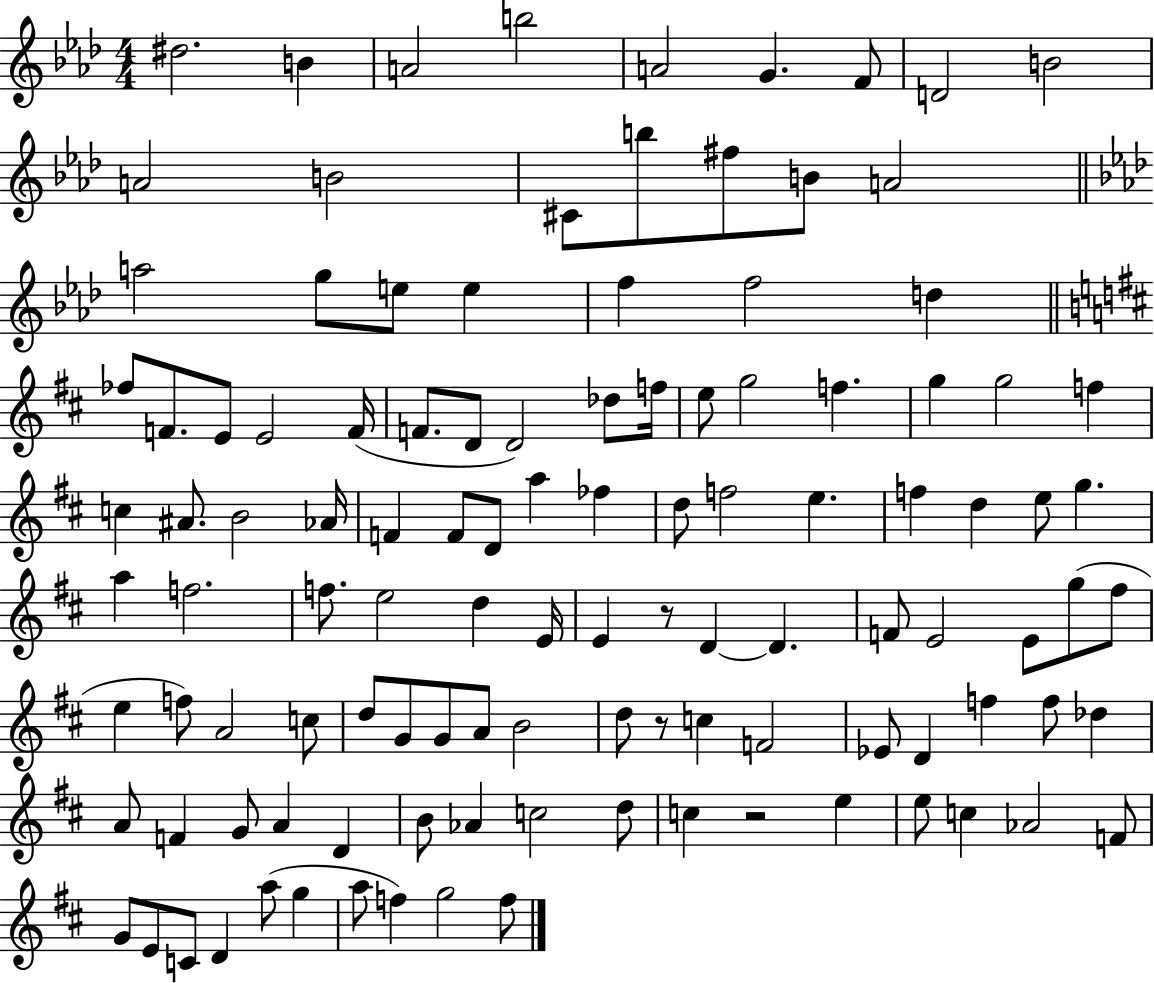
D#5/h. B4/q A4/h B5/h A4/h G4/q. F4/e D4/h B4/h A4/h B4/h C#4/e B5/e F#5/e B4/e A4/h A5/h G5/e E5/e E5/q F5/q F5/h D5/q Fb5/e F4/e. E4/e E4/h F4/s F4/e. D4/e D4/h Db5/e F5/s E5/e G5/h F5/q. G5/q G5/h F5/q C5/q A#4/e. B4/h Ab4/s F4/q F4/e D4/e A5/q Fb5/q D5/e F5/h E5/q. F5/q D5/q E5/e G5/q. A5/q F5/h. F5/e. E5/h D5/q E4/s E4/q R/e D4/q D4/q. F4/e E4/h E4/e G5/e F#5/e E5/q F5/e A4/h C5/e D5/e G4/e G4/e A4/e B4/h D5/e R/e C5/q F4/h Eb4/e D4/q F5/q F5/e Db5/q A4/e F4/q G4/e A4/q D4/q B4/e Ab4/q C5/h D5/e C5/q R/h E5/q E5/e C5/q Ab4/h F4/e G4/e E4/e C4/e D4/q A5/e G5/q A5/e F5/q G5/h F5/e